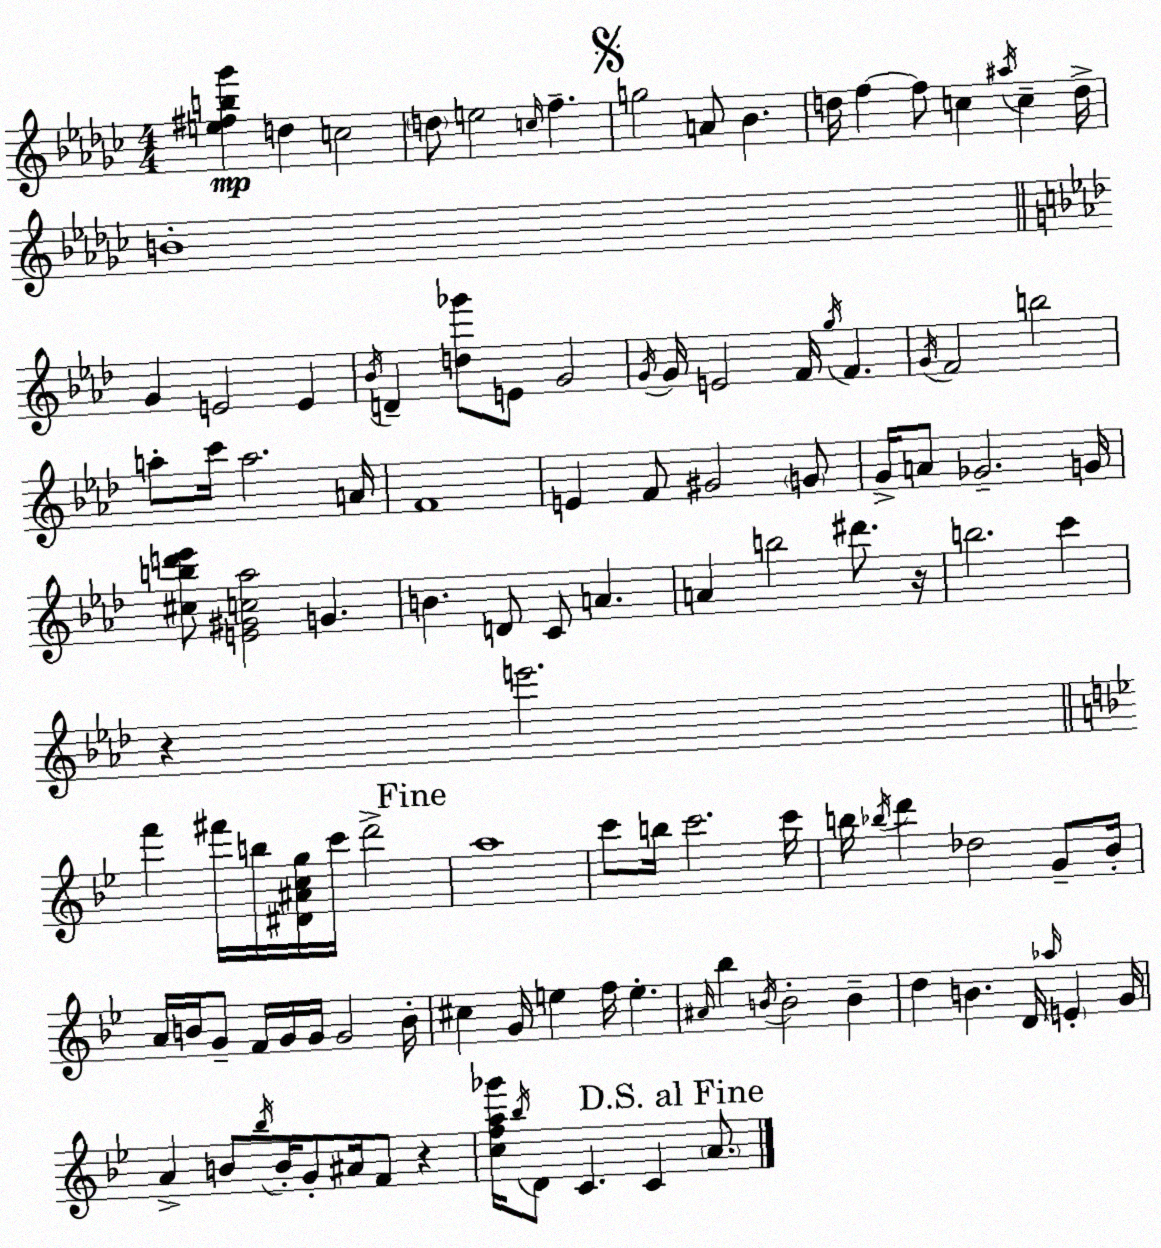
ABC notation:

X:1
T:
M:4/4
L:1/8
K:Ebm
!mp![=e^f=bg']2 =d2 =c4 | =d =e4 {=c/2} !tenuto!f3 !segno!| =g4 =A B3 | =d/2 f2- f =c2 {/^a/2} !tenuto!=c2 !accent!=d/2 |
.=B8 ||
K:Ab
G2 =E4 =E2 | {/B/2} !tenuto!=D2 [=d_g'] =E =G4 | {/G/2} G/2 =E4 F/2 {/g/2} F3 | {/G/2} F4 =b4 |
.=a c'/2 =a6 =A/2 | F8 | =E2 F ^G4 =G | !accent!G/2 =A !tenuto!_G6 =G/2 |
[^c=b=d'e'] [=E^G=ca]4 =G3 | =B3 =D C =A3 | =A2 =b4 ^d'3/2 z/2 | =b6 c'2 |
z2 =e'6 ||
K:Bb
f'2 ^f'/2 =b/2 [^D^Acg]/2 c'/2 !accent!=d'4 "^Fine"| a8 | c' =b/2 c'6 c'/2 | =b/2 {/_b/2} d'2 _d4 !tenuto!G ._B/2 |
A/2 =B/2 !tenuto!G F/2 G/2 G/2 G4 .=B/2 | ^c2 G/2 =e2 f/2 .=e3 | {^A/2} b2 {/=B/2} .=B4 !tenuto!=B2 | d2 =B3 D/2 {_a/2} .=E2 G/2 |
!accent!A2 =B {/_b/2} .=B/2 .G ^A/2 F z2 | [cfa_g']/2 {/b/2} D C3 C2 A3/2 "^D.S. al Fine"|]